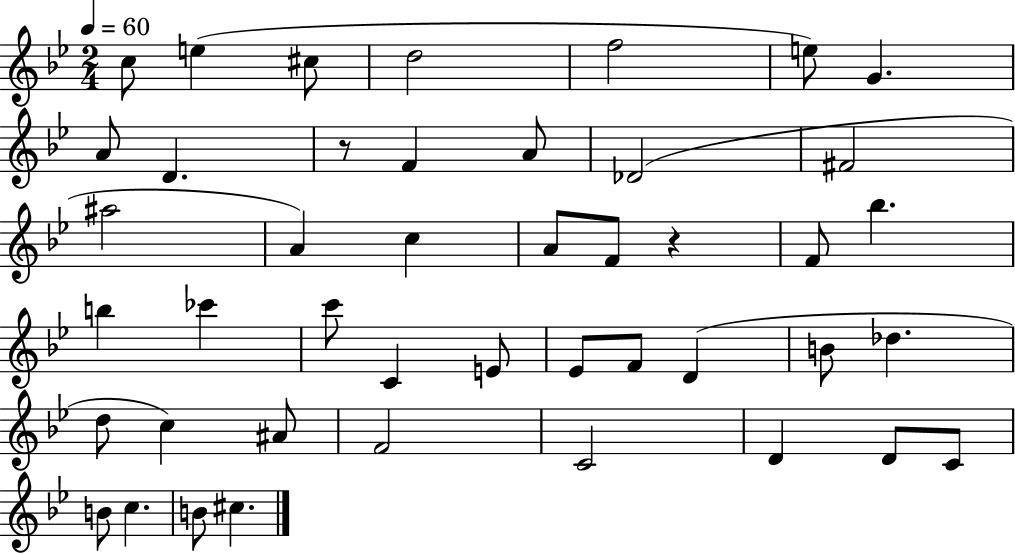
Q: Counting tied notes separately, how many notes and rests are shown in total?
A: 44